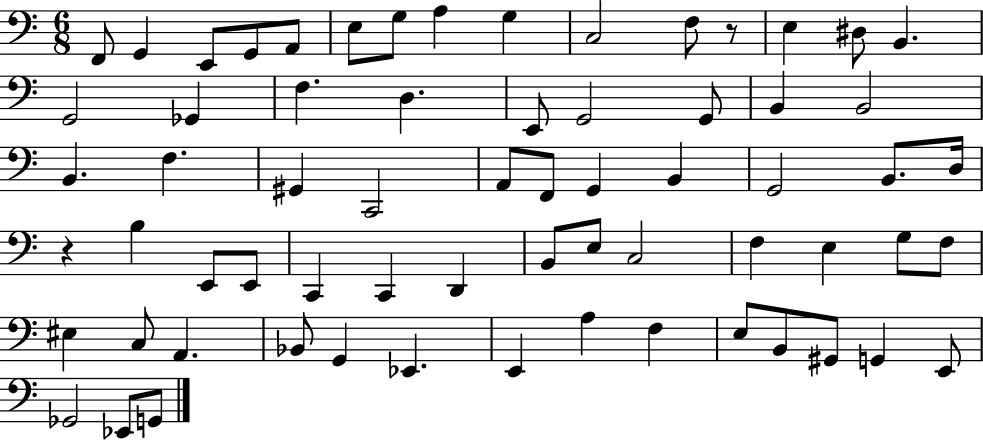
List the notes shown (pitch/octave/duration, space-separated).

F2/e G2/q E2/e G2/e A2/e E3/e G3/e A3/q G3/q C3/h F3/e R/e E3/q D#3/e B2/q. G2/h Gb2/q F3/q. D3/q. E2/e G2/h G2/e B2/q B2/h B2/q. F3/q. G#2/q C2/h A2/e F2/e G2/q B2/q G2/h B2/e. D3/s R/q B3/q E2/e E2/e C2/q C2/q D2/q B2/e E3/e C3/h F3/q E3/q G3/e F3/e E#3/q C3/e A2/q. Bb2/e G2/q Eb2/q. E2/q A3/q F3/q E3/e B2/e G#2/e G2/q E2/e Gb2/h Eb2/e G2/e